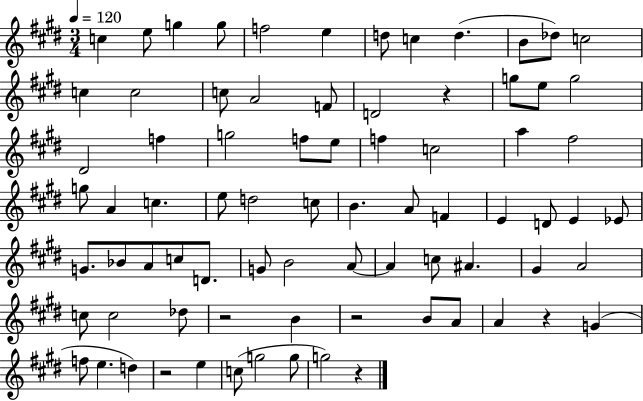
C5/q E5/e G5/q G5/e F5/h E5/q D5/e C5/q D5/q. B4/e Db5/e C5/h C5/q C5/h C5/e A4/h F4/e D4/h R/q G5/e E5/e G5/h D#4/h F5/q G5/h F5/e E5/e F5/q C5/h A5/q F#5/h G5/e A4/q C5/q. E5/e D5/h C5/e B4/q. A4/e F4/q E4/q D4/e E4/q Eb4/e G4/e. Bb4/e A4/e C5/e D4/e. G4/e B4/h A4/e A4/q C5/e A#4/q. G#4/q A4/h C5/e C5/h Db5/e R/h B4/q R/h B4/e A4/e A4/q R/q G4/q F5/e E5/q. D5/q R/h E5/q C5/e G5/h G5/e G5/h R/q